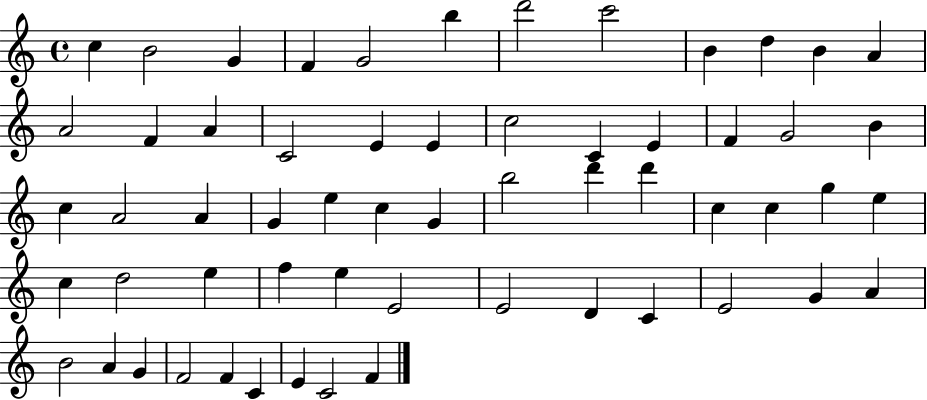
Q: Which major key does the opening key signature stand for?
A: C major